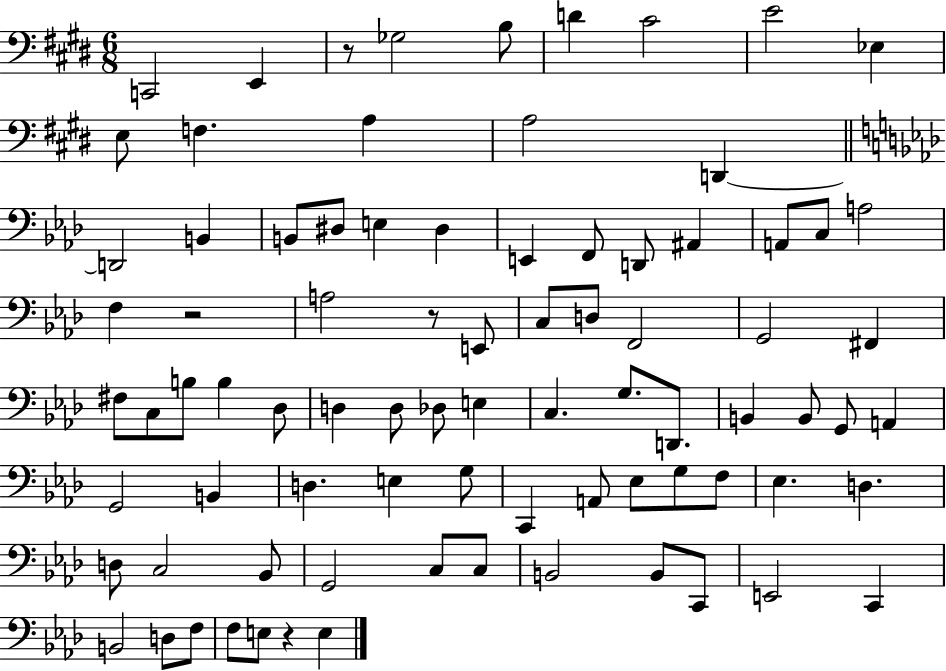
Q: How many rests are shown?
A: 4